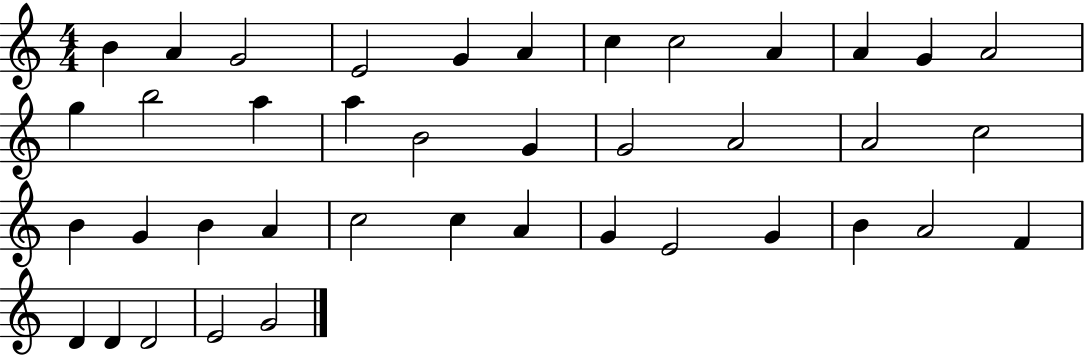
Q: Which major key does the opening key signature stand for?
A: C major